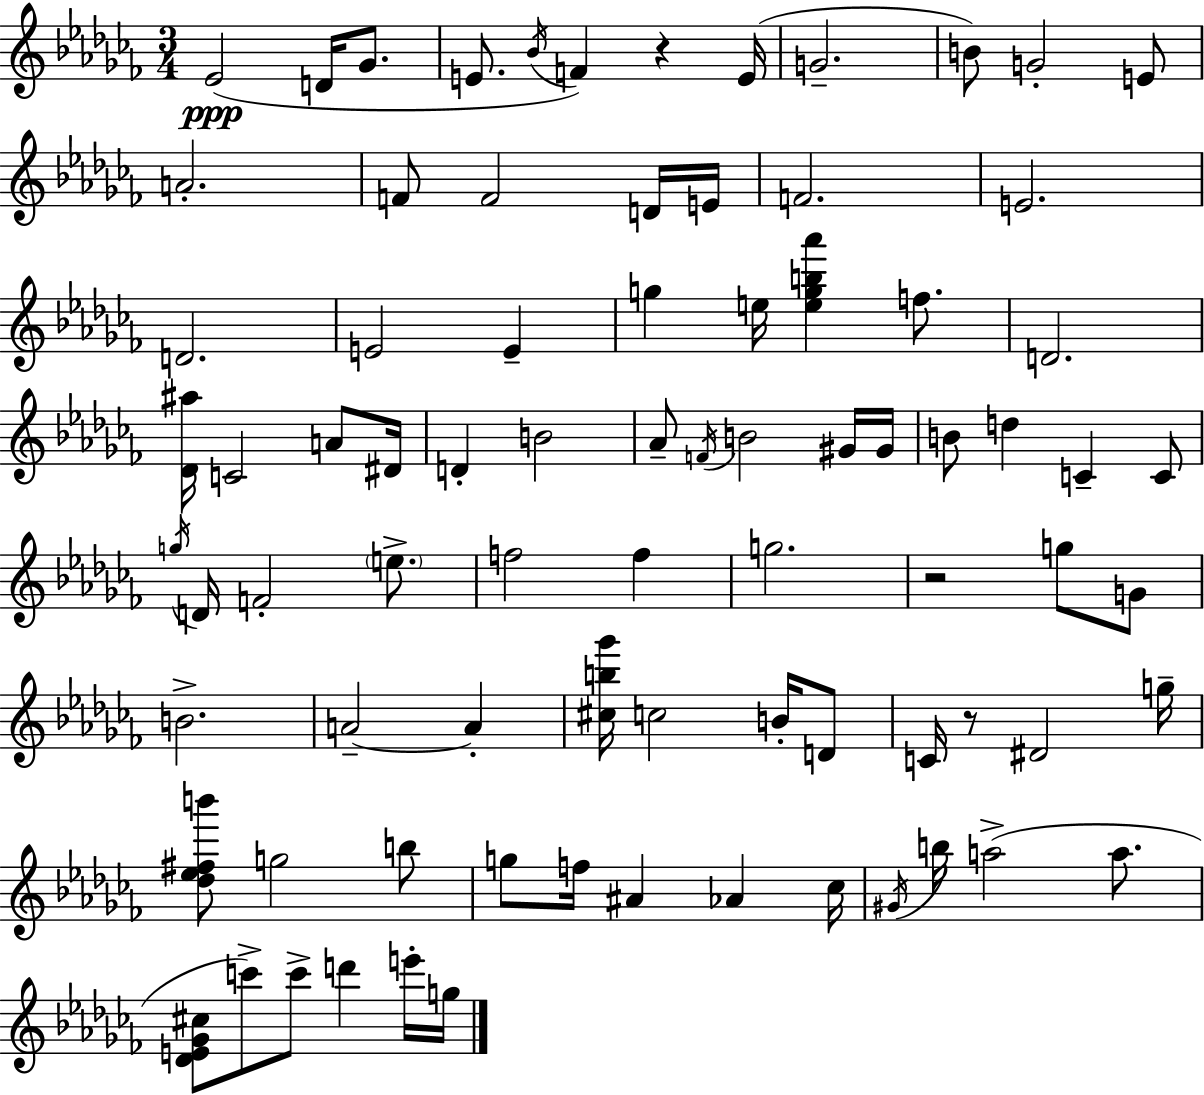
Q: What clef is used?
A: treble